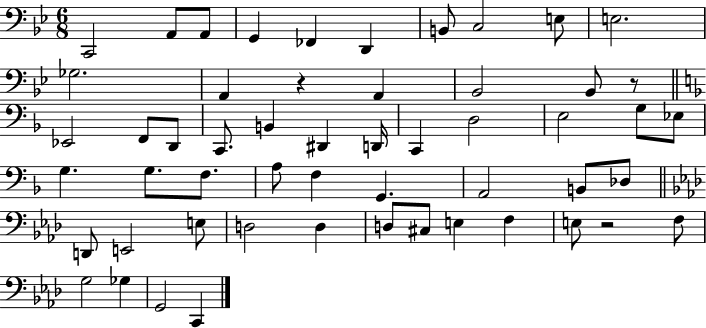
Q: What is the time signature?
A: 6/8